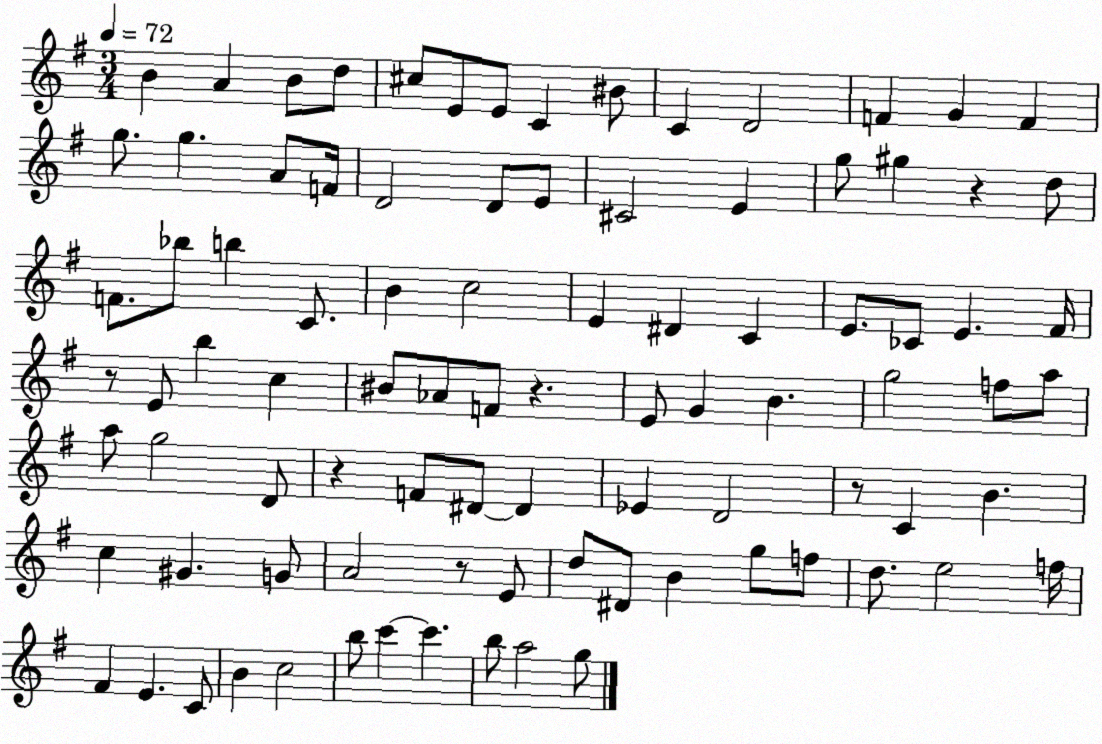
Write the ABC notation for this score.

X:1
T:
M:3/4
L:1/8
Q:1/4=72
K:G
B2 A2 B d | ^c E E =C2 ^B | C2 D4 | =F2 G2 =F2 |
g3/2 g3 A =F/2 | D4 D E | ^C4 E2 | g ^g2 z2 d |
=F3/2 _b =b2 C3/2 | B2 c4 | E2 ^D2 C2 | E3/2 _C E3 F/2 |
z E b2 c2 | ^B _A =F z3 | E G2 B3 | g4 =f a |
a g4 D | z2 =F ^D- ^D2 | _E2 D4 | z C2 B3 |
c2 ^G3 =G | A4 z E | d ^D B2 g =f | d3/2 e4 =f/2 |
F2 E3 C | B2 c4 | b c'2- c'3 | b a4 g |]